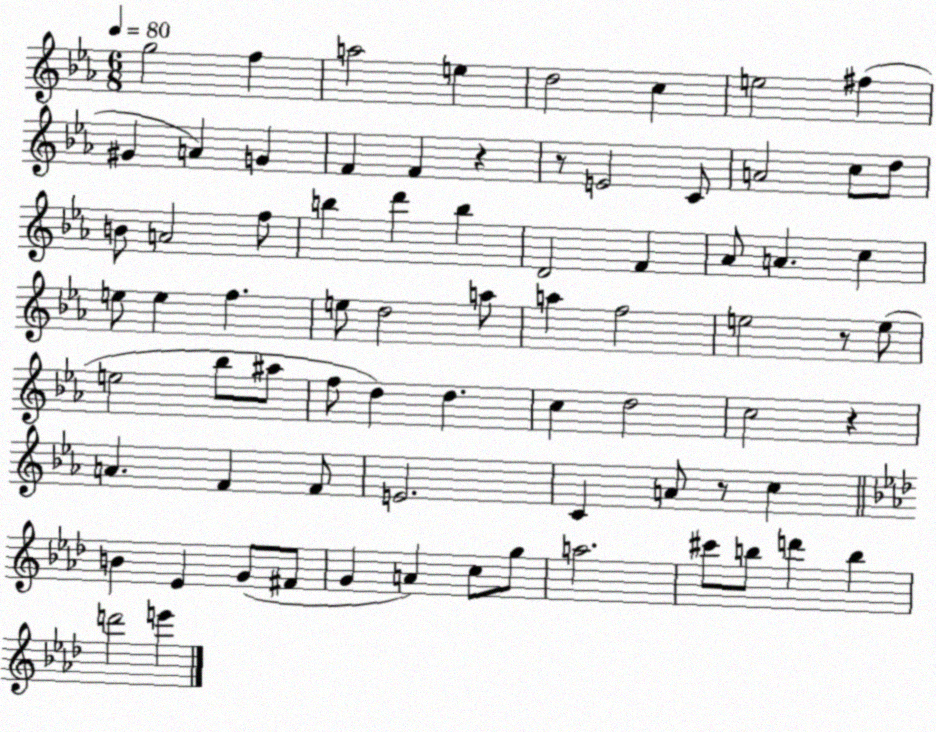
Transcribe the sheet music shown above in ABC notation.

X:1
T:
M:6/8
L:1/8
Q:1/4=80
K:Eb
g4 f2 | =a4 =e2 | d4 c2 | =e4 (^f2 |
^G2 =A2) =G2 | F2 F2 z2 | z =E4 C | =A4 c d |
=B =A4 f | =b2 d'2 =b2 | D4 F2 | A =A3 c2 |
=e =e2 f3 | =e d4 =a | =a2 f4 | =e4 z (=e |
=e4 b ^a | f d2) d3 | c2 d4 | c4 z2 |
=A3 F2 F | =E6 | C2 =A z c2 ||
K:Fm
=B2 E2 (G ^F | G2 =A2) c g | =a6 | ^c' =b =d'2 =b2 |
=d'4 =e'2 |]